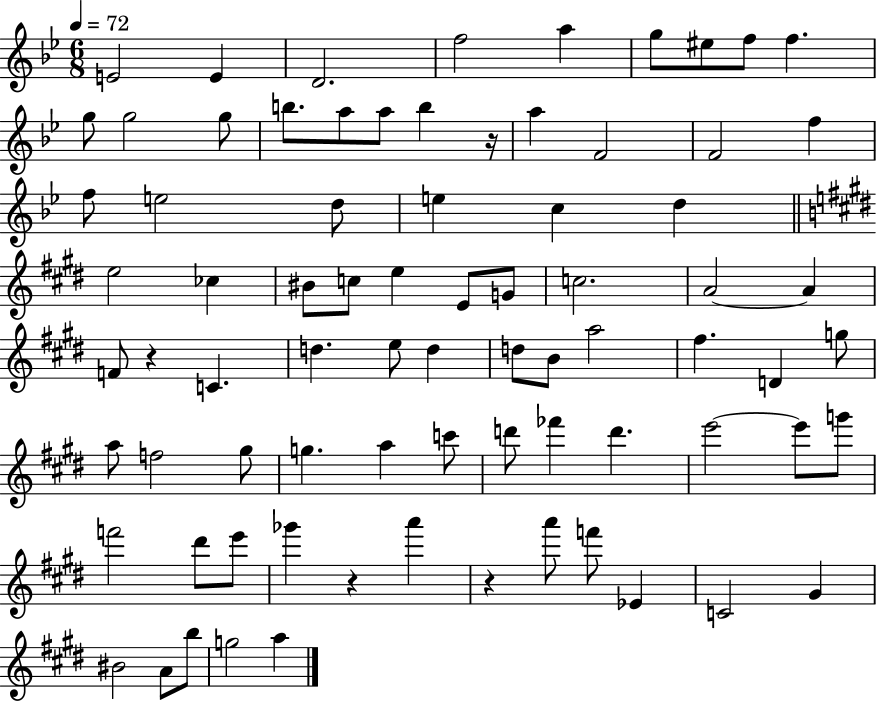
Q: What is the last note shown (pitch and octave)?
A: A5